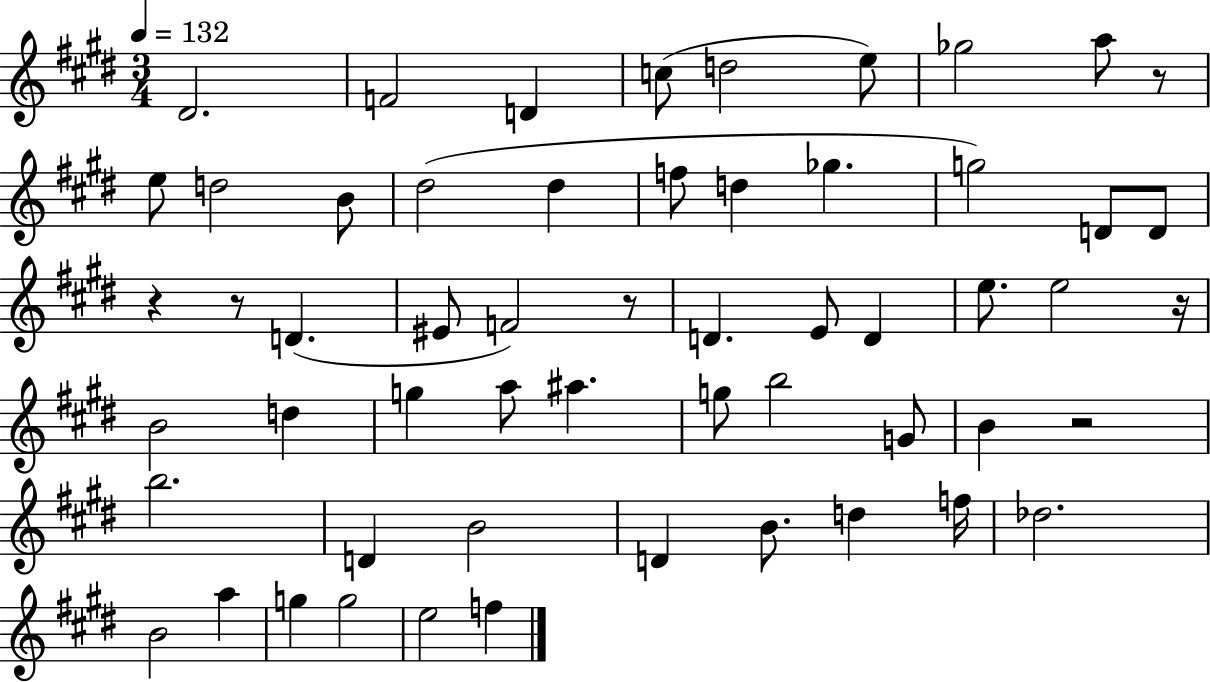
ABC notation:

X:1
T:
M:3/4
L:1/8
Q:1/4=132
K:E
D6 | =F4 =D2 | (=c =d4 e) | _g4 a z |
e =d4 B | (d4 d2 | =f =d2 _g3 | =g4) =D =D |
z2 z (=D3 | ^E =F4) z | =D3 E =D2 | e3/2 e4 z/2 |
B4 =d2 | =g2 a ^a3 | =g b4 =G | B2 z4 |
b6 | =D2 B4 | =D2 B3/2 =d2 =f/2 | _d6 |
B4 a2 | =g2 =g4 | e4 =f2 |]